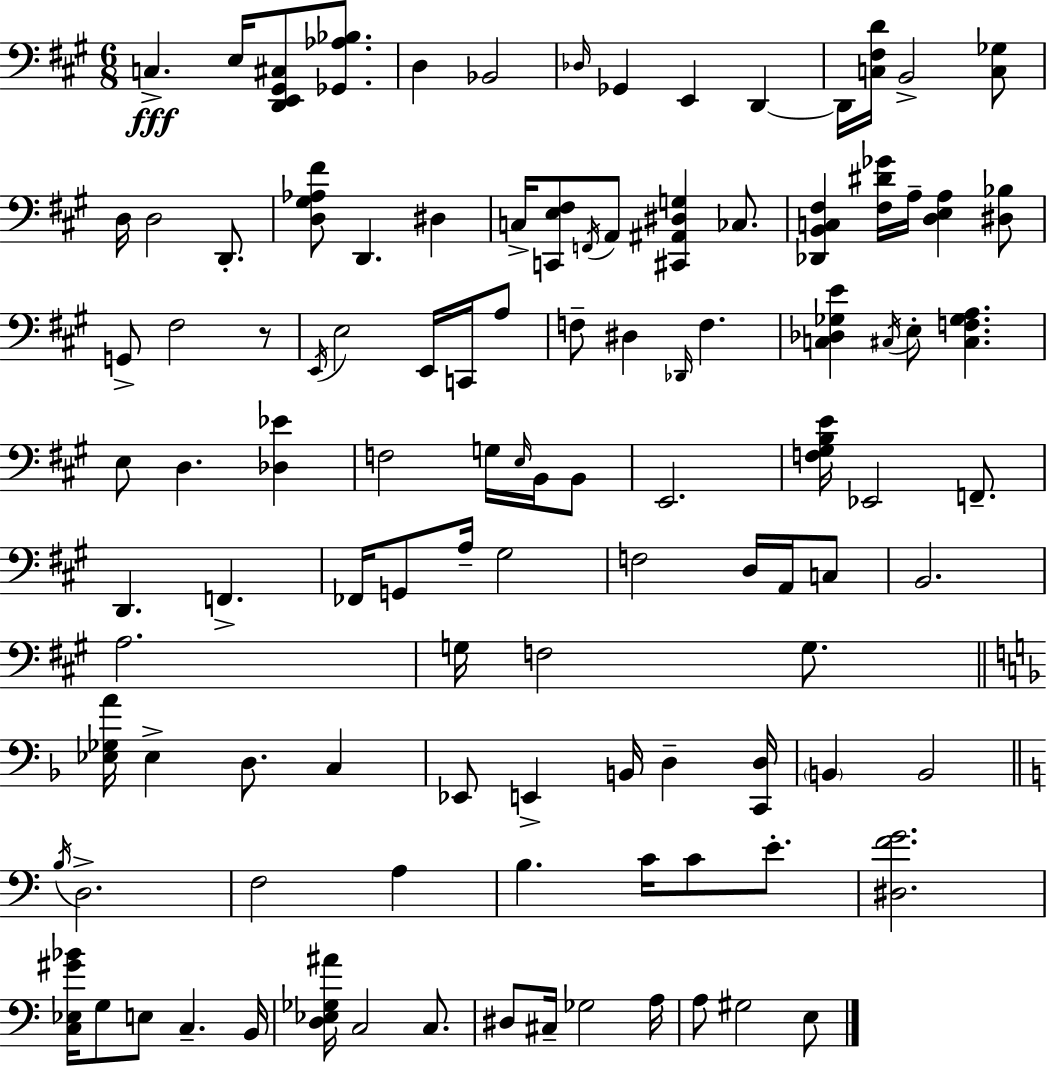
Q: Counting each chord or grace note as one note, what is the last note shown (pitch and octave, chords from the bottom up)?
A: E3